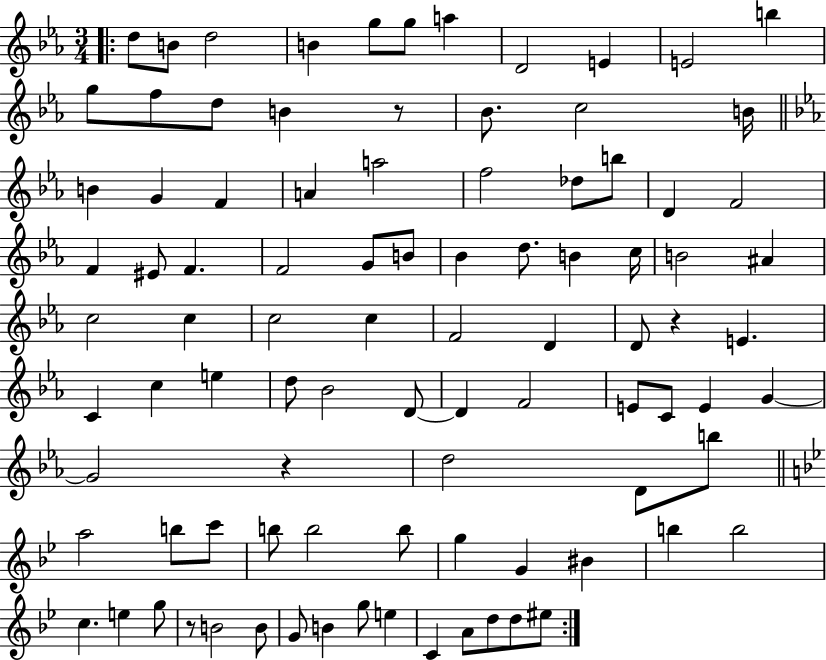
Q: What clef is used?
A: treble